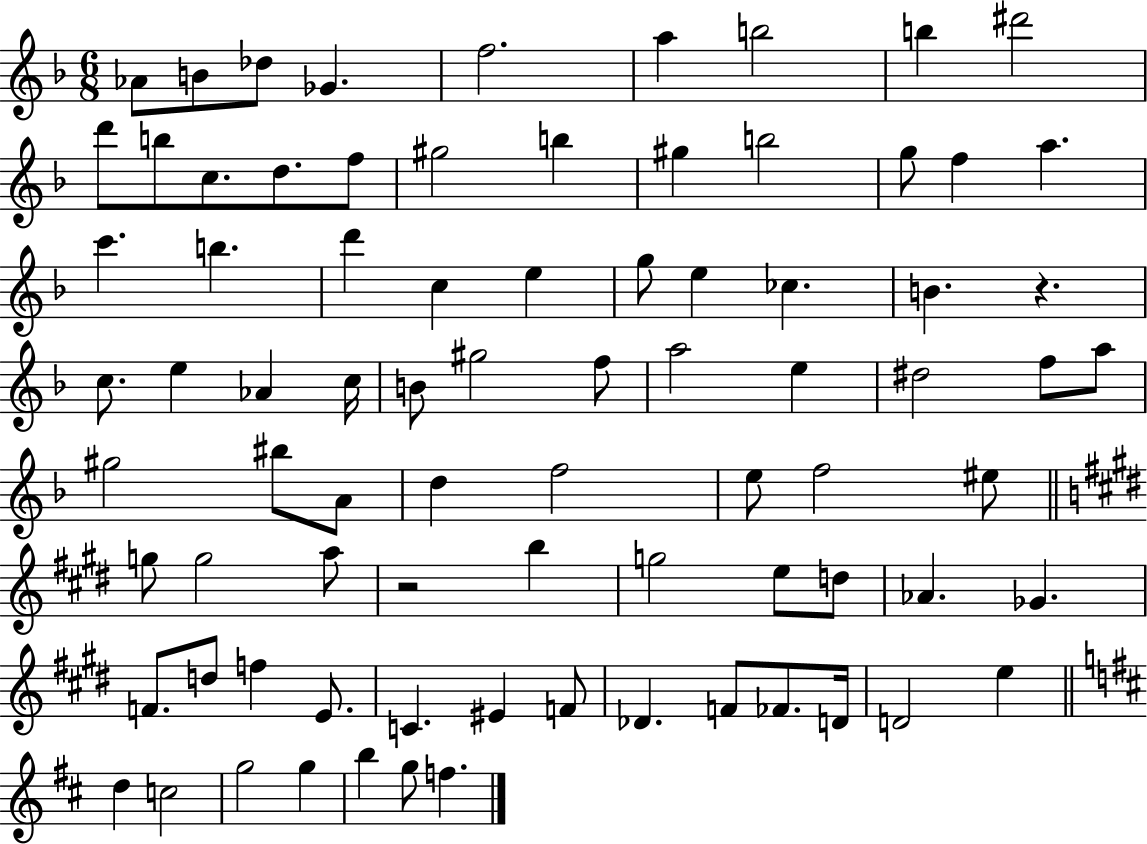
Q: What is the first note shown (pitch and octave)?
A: Ab4